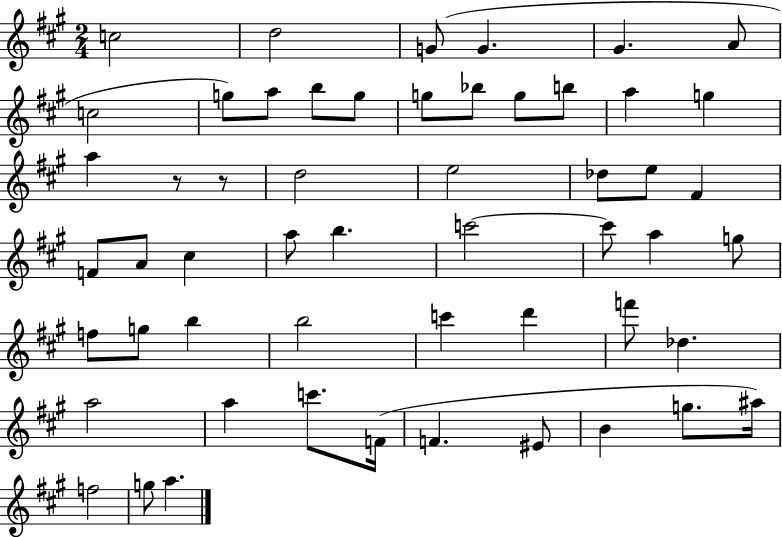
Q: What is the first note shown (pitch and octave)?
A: C5